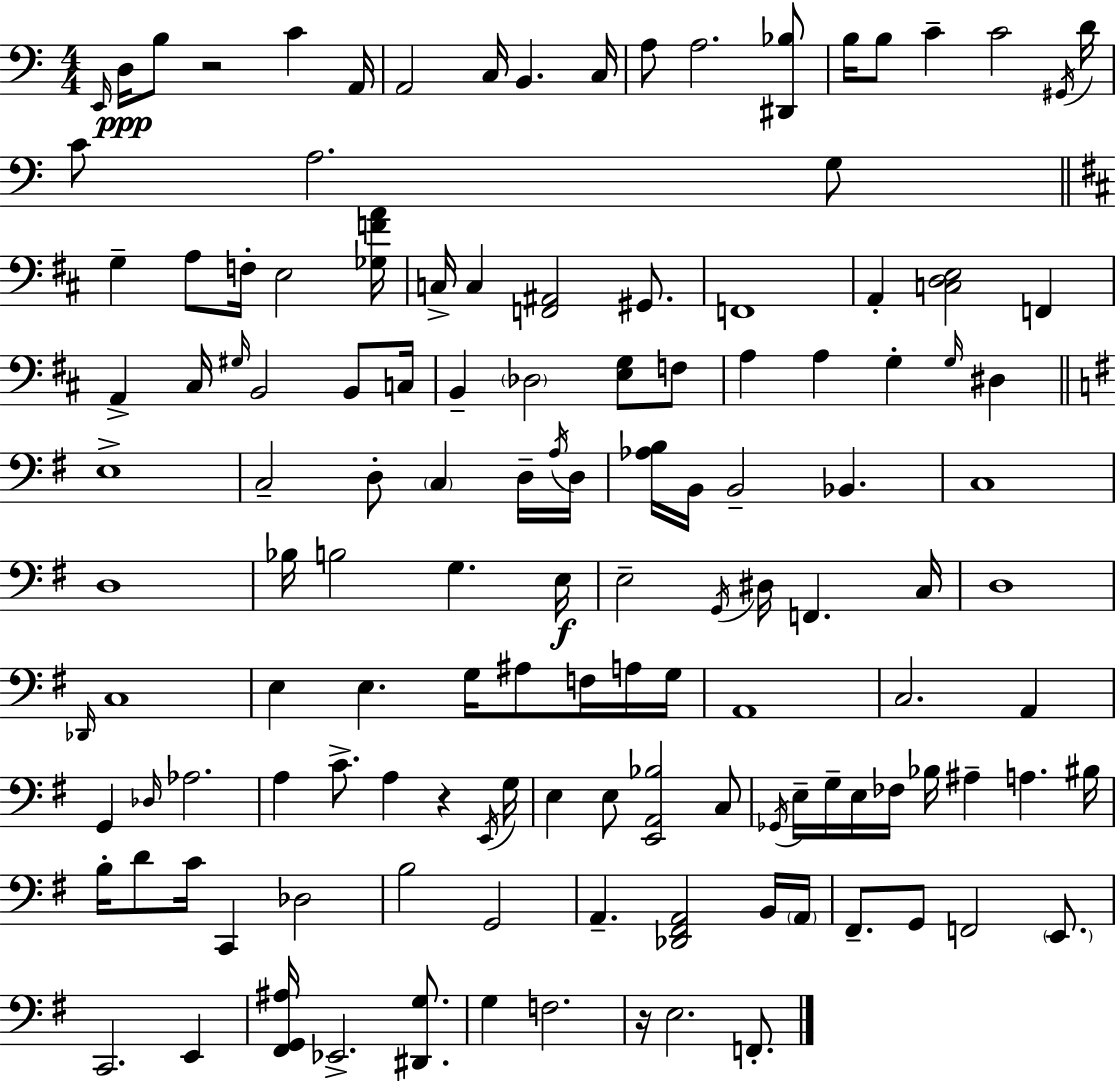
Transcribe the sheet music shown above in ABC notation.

X:1
T:
M:4/4
L:1/8
K:C clef=bass
{E,,/2} !ppp!D,/2 B, z4 C2 A,,/2 | A,,4 C,/2 B,,3 C,/2 | A, A,6 [^D,,_B,] | B,/2 B, !tenuto!C2 C4 {/^G,,/2} D/2 |
C A,6 G, ||
K:D clef=bass
!tenuto!G,2 A, .=F,/2 E,4 [_G,=FA]/2 | !accent!=C,/2 =C,2 [=F,,^A,,]4 ^G,,3/2 | =F,,8 | .A,,2 [=C,D,E,]4 =F,,2 |
!accent!A,,2 C,/2 {^G,/2} B,,4 B,, =C,/2 | !tenuto!B,,2 _D,4 [E,G,] =F, | A,2 A,2 .G,2 {G,/2} ^D,2 ||
K:G clef=bass
!accent!E,8 | !tenuto!C,4 .D, C,2 !tenuto!D,/2 {/A,/2} D,/2 | [_A,B,]/2 B,,/2 !tenuto!B,,4 _B,,3 | C,8 |
D,8 | _B,/2 =B,4 G,3 !f!E,/2 | !tenuto!E,4 {/G,,/2} ^D,/2 =F,,3 C,/2 | D,8 |
{_D,,/2} C,8 | E,2 E,3 G,/2 ^A, =F,/2 =A,/2 G,/2 | A,,8 | C,6 A,,2 |
G,,2 {_D,/2} _A,6 | A,2 !accent!C3/2 A,2 z2 {/E,,/2} G,/2 | E,2 E, [E,,A,,_B,]4 C, | {/_G,,/2} !tenuto!E,/2 !tenuto!=G,/2 E,/2 _F,/2 _B,/2 !tenuto!^A,2 =A,3 ^B,/2 |
.B,/2 D C/2 C,,2 _D,4 | B,4 G,,4 | !tenuto!A,,3 [_D,,F,,A,,]4 B,,/2 A,,/2 | !tenuto!F,,3/2 G,, =F,,4 E,,3/2 |
C,,6 E,,2 | [F,,G,,^A,]/2 !accent!_E,,6 [^D,,G,]3/2 | G,2 =F,6 | z/2 E,6 .=F,,3/2 |]